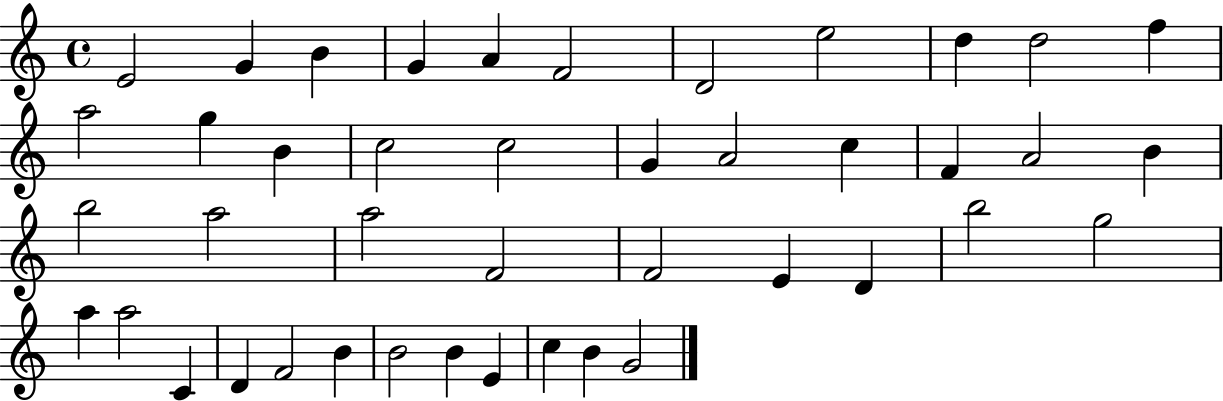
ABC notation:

X:1
T:
M:C
L:1/8
K:C
E4 G2 B2 | G2 A2 F4 | D4 e4 | d2 d4 f2 |
a4 g2 B2 | c4 c4 | G2 A4 c2 | F2 A4 B2 |
b4 a4 | a4 F4 | F4 E2 D2 | b4 g4 |
a2 a4 C2 | D2 F4 B2 | B4 B2 E2 | c2 B2 G4 |]